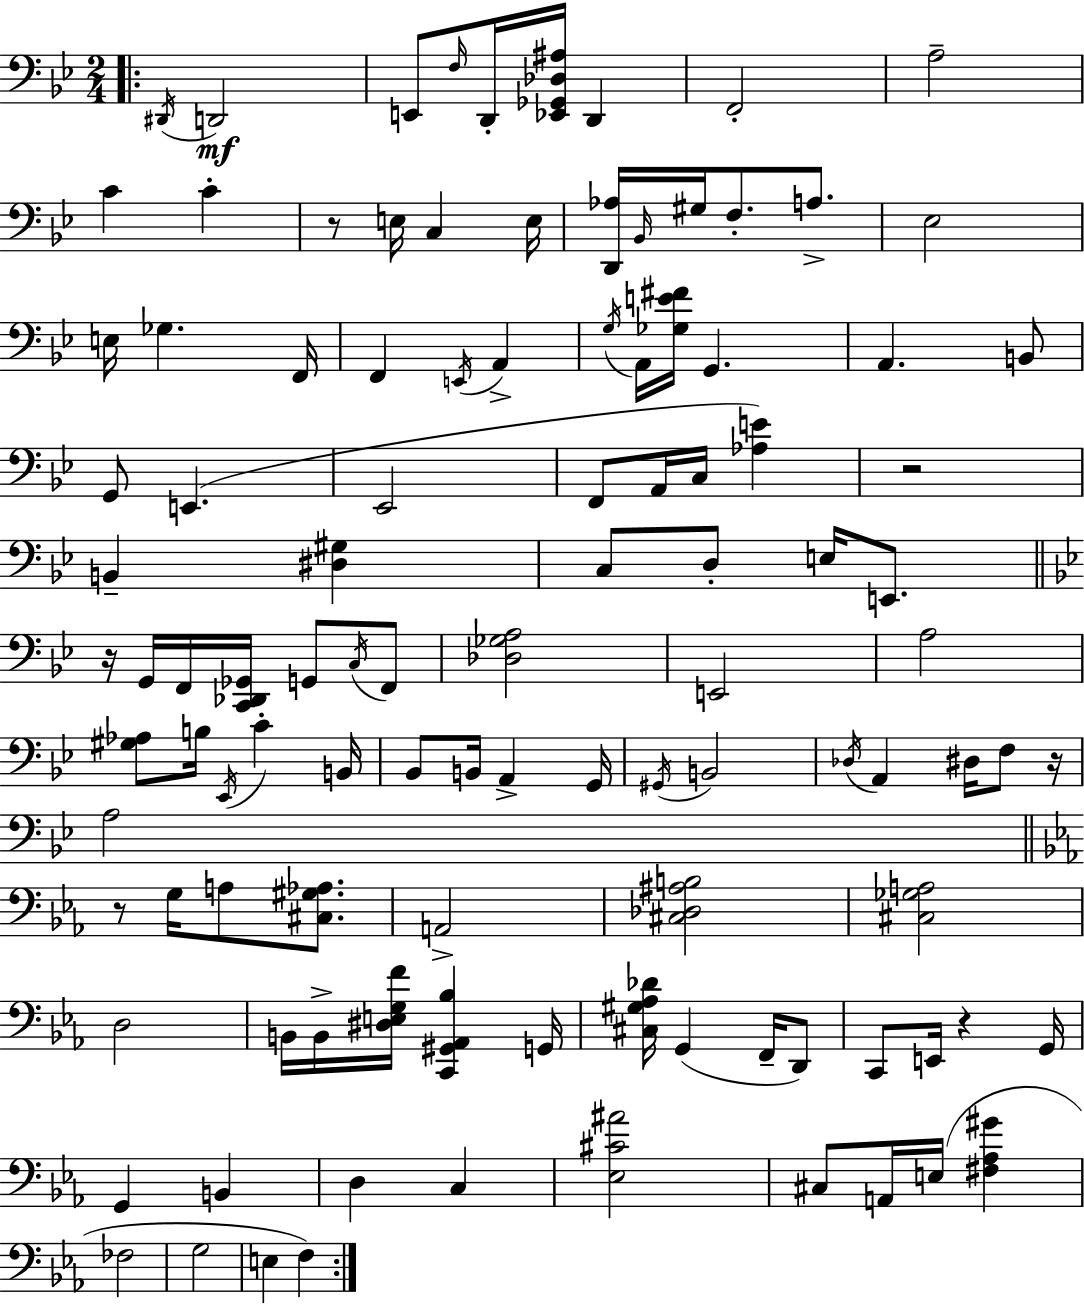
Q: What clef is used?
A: bass